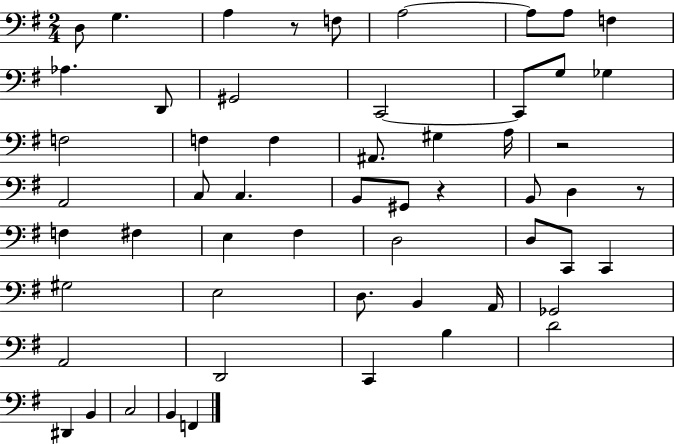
{
  \clef bass
  \numericTimeSignature
  \time 2/4
  \key g \major
  d8 g4. | a4 r8 f8 | a2~ | a8 a8 f4 | \break aes4. d,8 | gis,2 | c,2~ | c,8 g8 ges4 | \break f2 | f4 f4 | ais,8. gis4 a16 | r2 | \break a,2 | c8 c4. | b,8 gis,8 r4 | b,8 d4 r8 | \break f4 fis4 | e4 fis4 | d2 | d8 c,8 c,4 | \break gis2 | e2 | d8. b,4 a,16 | ges,2 | \break a,2 | d,2 | c,4 b4 | d'2 | \break dis,4 b,4 | c2 | b,4 f,4 | \bar "|."
}